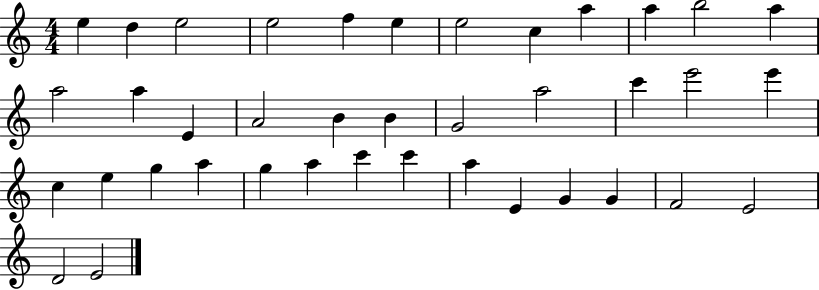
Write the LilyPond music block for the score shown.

{
  \clef treble
  \numericTimeSignature
  \time 4/4
  \key c \major
  e''4 d''4 e''2 | e''2 f''4 e''4 | e''2 c''4 a''4 | a''4 b''2 a''4 | \break a''2 a''4 e'4 | a'2 b'4 b'4 | g'2 a''2 | c'''4 e'''2 e'''4 | \break c''4 e''4 g''4 a''4 | g''4 a''4 c'''4 c'''4 | a''4 e'4 g'4 g'4 | f'2 e'2 | \break d'2 e'2 | \bar "|."
}